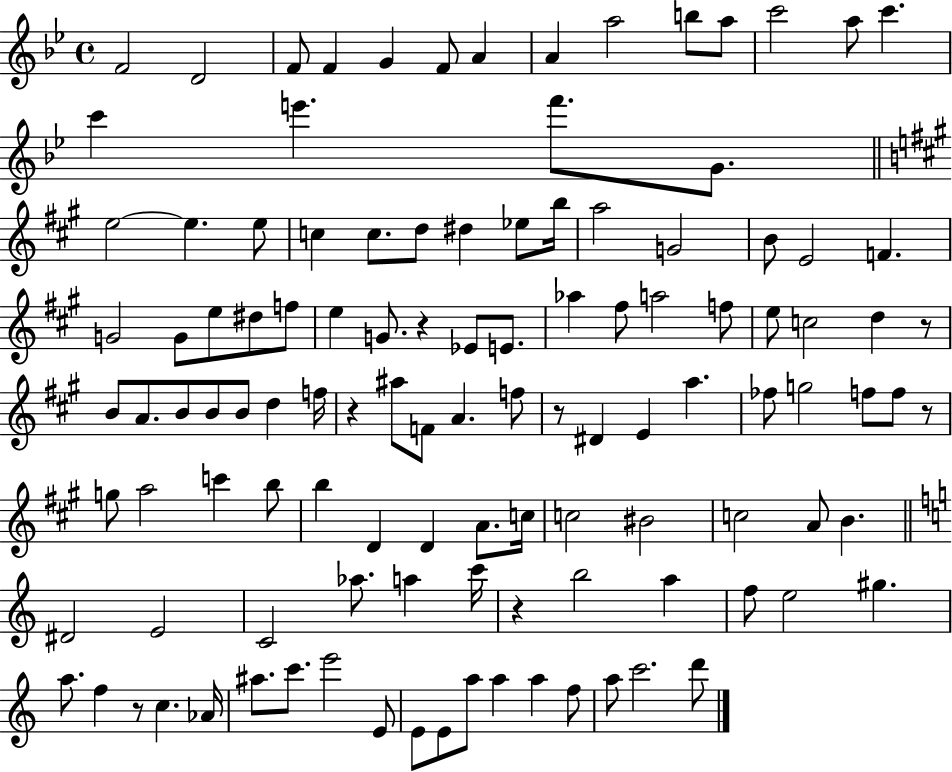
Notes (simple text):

F4/h D4/h F4/e F4/q G4/q F4/e A4/q A4/q A5/h B5/e A5/e C6/h A5/e C6/q. C6/q E6/q. F6/e. G4/e. E5/h E5/q. E5/e C5/q C5/e. D5/e D#5/q Eb5/e B5/s A5/h G4/h B4/e E4/h F4/q. G4/h G4/e E5/e D#5/e F5/e E5/q G4/e. R/q Eb4/e E4/e. Ab5/q F#5/e A5/h F5/e E5/e C5/h D5/q R/e B4/e A4/e. B4/e B4/e B4/e D5/q F5/s R/q A#5/e F4/e A4/q. F5/e R/e D#4/q E4/q A5/q. Fb5/e G5/h F5/e F5/e R/e G5/e A5/h C6/q B5/e B5/q D4/q D4/q A4/e. C5/s C5/h B#4/h C5/h A4/e B4/q. D#4/h E4/h C4/h Ab5/e. A5/q C6/s R/q B5/h A5/q F5/e E5/h G#5/q. A5/e. F5/q R/e C5/q. Ab4/s A#5/e. C6/e. E6/h E4/e E4/e E4/e A5/e A5/q A5/q F5/e A5/e C6/h. D6/e